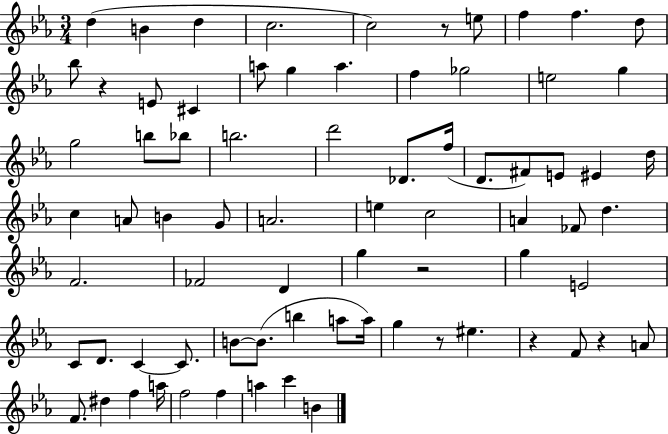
{
  \clef treble
  \numericTimeSignature
  \time 3/4
  \key ees \major
  d''4( b'4 d''4 | c''2. | c''2) r8 e''8 | f''4 f''4. d''8 | \break bes''8 r4 e'8 cis'4 | a''8 g''4 a''4. | f''4 ges''2 | e''2 g''4 | \break g''2 b''8 bes''8 | b''2. | d'''2 des'8. f''16( | d'8. fis'8) e'8 eis'4 d''16 | \break c''4 a'8 b'4 g'8 | a'2. | e''4 c''2 | a'4 fes'8 d''4. | \break f'2. | fes'2 d'4 | g''4 r2 | g''4 e'2 | \break c'8 d'8. c'4~ c'8. | b'8~ b'8.( b''4 a''8 a''16) | g''4 r8 eis''4. | r4 f'8 r4 a'8 | \break f'8. dis''4 f''4 a''16 | f''2 f''4 | a''4 c'''4 b'4 | \bar "|."
}